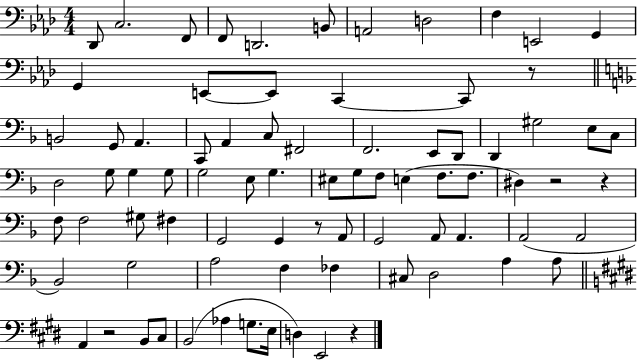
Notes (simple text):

Db2/e C3/h. F2/e F2/e D2/h. B2/e A2/h D3/h F3/q E2/h G2/q G2/q E2/e E2/e C2/q C2/e R/e B2/h G2/e A2/q. C2/e A2/q C3/e F#2/h F2/h. E2/e D2/e D2/q G#3/h E3/e C3/e D3/h G3/e G3/q G3/e G3/h E3/e G3/q. E#3/e G3/e F3/e E3/q F3/e. F3/e. D#3/q R/h R/q F3/e F3/h G#3/e F#3/q G2/h G2/q R/e A2/e G2/h A2/e A2/q. A2/h A2/h Bb2/h G3/h A3/h F3/q Fb3/q C#3/e D3/h A3/q A3/e A2/q R/h B2/e C#3/e B2/h Ab3/q G3/e. E3/s D3/q E2/h R/q